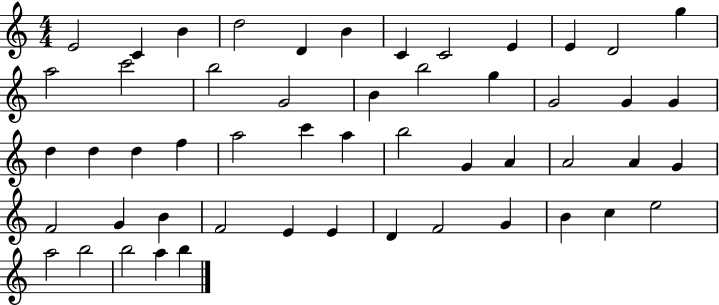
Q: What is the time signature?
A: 4/4